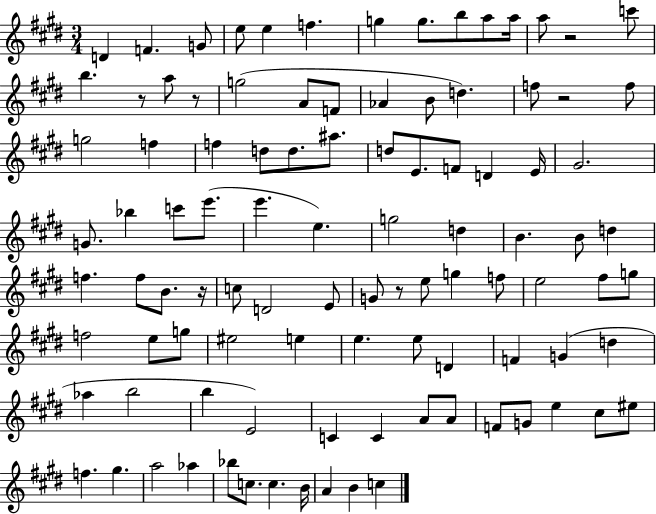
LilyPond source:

{
  \clef treble
  \numericTimeSignature
  \time 3/4
  \key e \major
  d'4 f'4. g'8 | e''8 e''4 f''4. | g''4 g''8. b''8 a''8 a''16 | a''8 r2 c'''8 | \break b''4. r8 a''8 r8 | g''2( a'8 f'8 | aes'4 b'8 d''4.) | f''8 r2 f''8 | \break g''2 f''4 | f''4 d''8 d''8. ais''8. | d''8 e'8. f'8 d'4 e'16 | gis'2. | \break g'8. bes''4 c'''8 e'''8.( | e'''4. e''4.) | g''2 d''4 | b'4. b'8 d''4 | \break f''4. f''8 b'8. r16 | c''8 d'2 e'8 | g'8 r8 e''8 g''4 f''8 | e''2 fis''8 g''8 | \break f''2 e''8 g''8 | eis''2 e''4 | e''4. e''8 d'4 | f'4 g'4( d''4 | \break aes''4 b''2 | b''4 e'2) | c'4 c'4 a'8 a'8 | f'8 g'8 e''4 cis''8 eis''8 | \break f''4. gis''4. | a''2 aes''4 | bes''8 c''8. c''4. b'16 | a'4 b'4 c''4 | \break \bar "|."
}